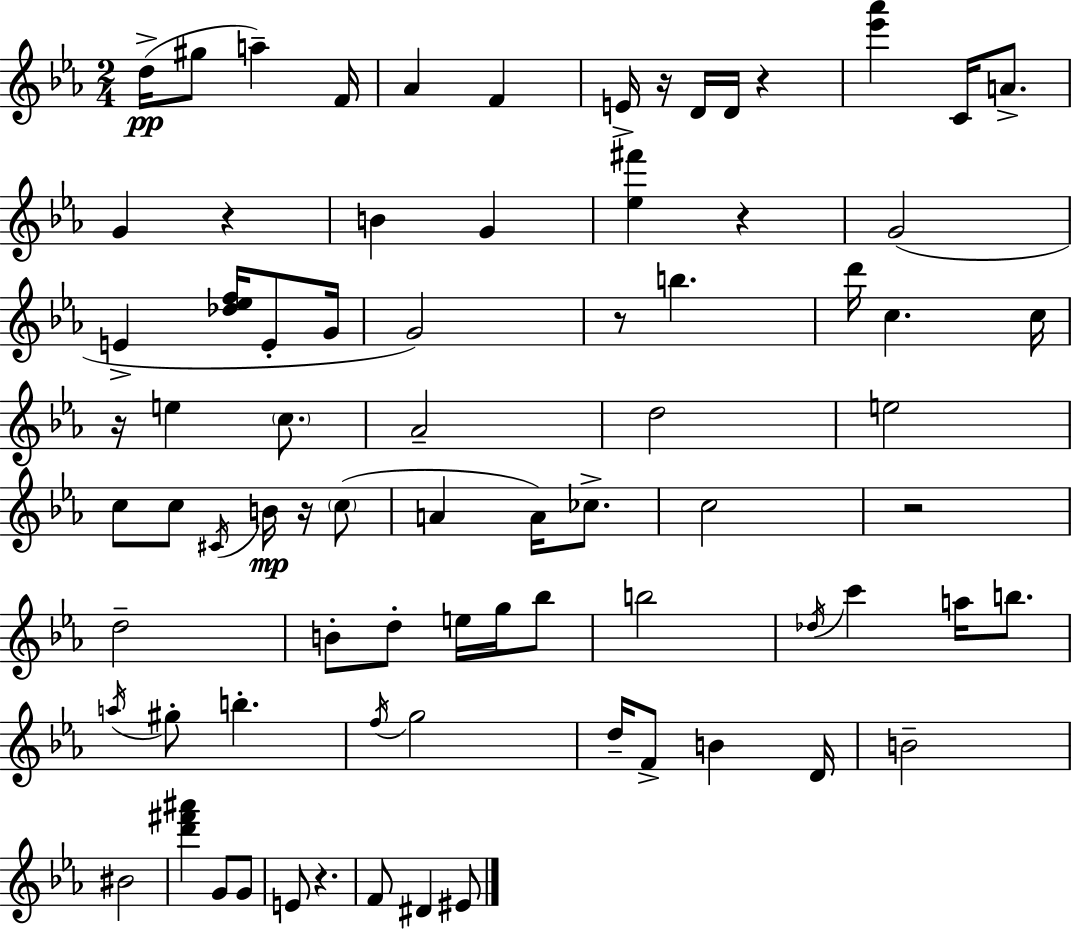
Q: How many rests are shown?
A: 9